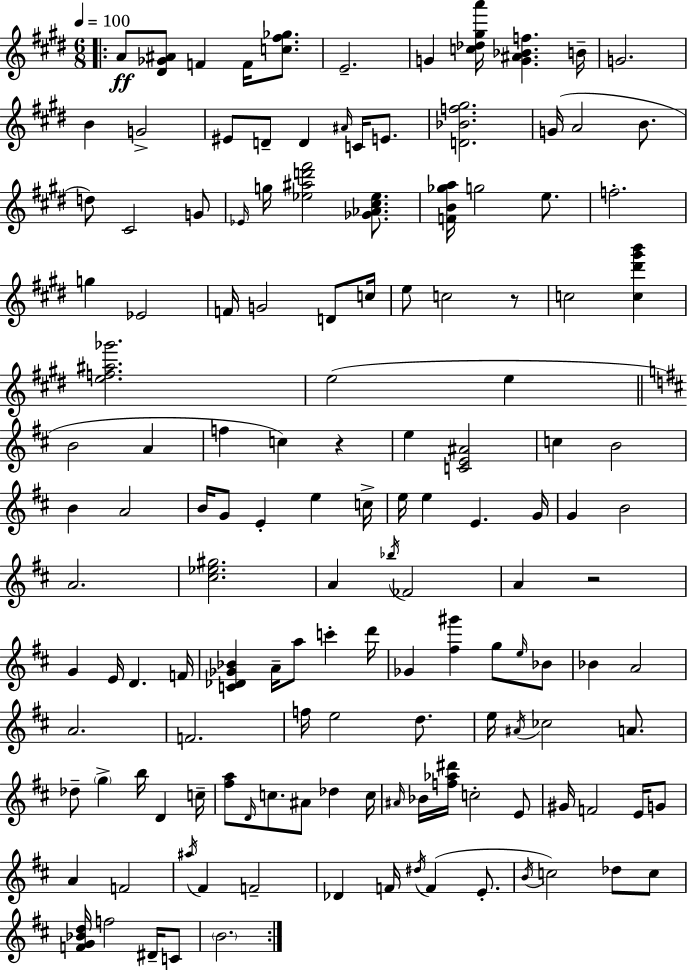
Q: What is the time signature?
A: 6/8